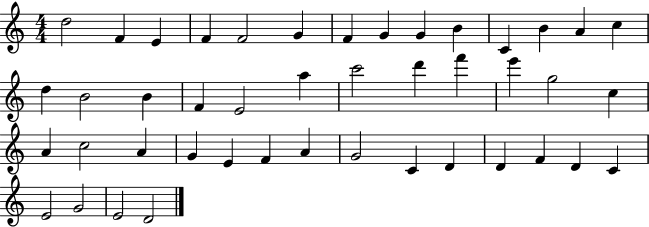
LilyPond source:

{
  \clef treble
  \numericTimeSignature
  \time 4/4
  \key c \major
  d''2 f'4 e'4 | f'4 f'2 g'4 | f'4 g'4 g'4 b'4 | c'4 b'4 a'4 c''4 | \break d''4 b'2 b'4 | f'4 e'2 a''4 | c'''2 d'''4 f'''4 | e'''4 g''2 c''4 | \break a'4 c''2 a'4 | g'4 e'4 f'4 a'4 | g'2 c'4 d'4 | d'4 f'4 d'4 c'4 | \break e'2 g'2 | e'2 d'2 | \bar "|."
}